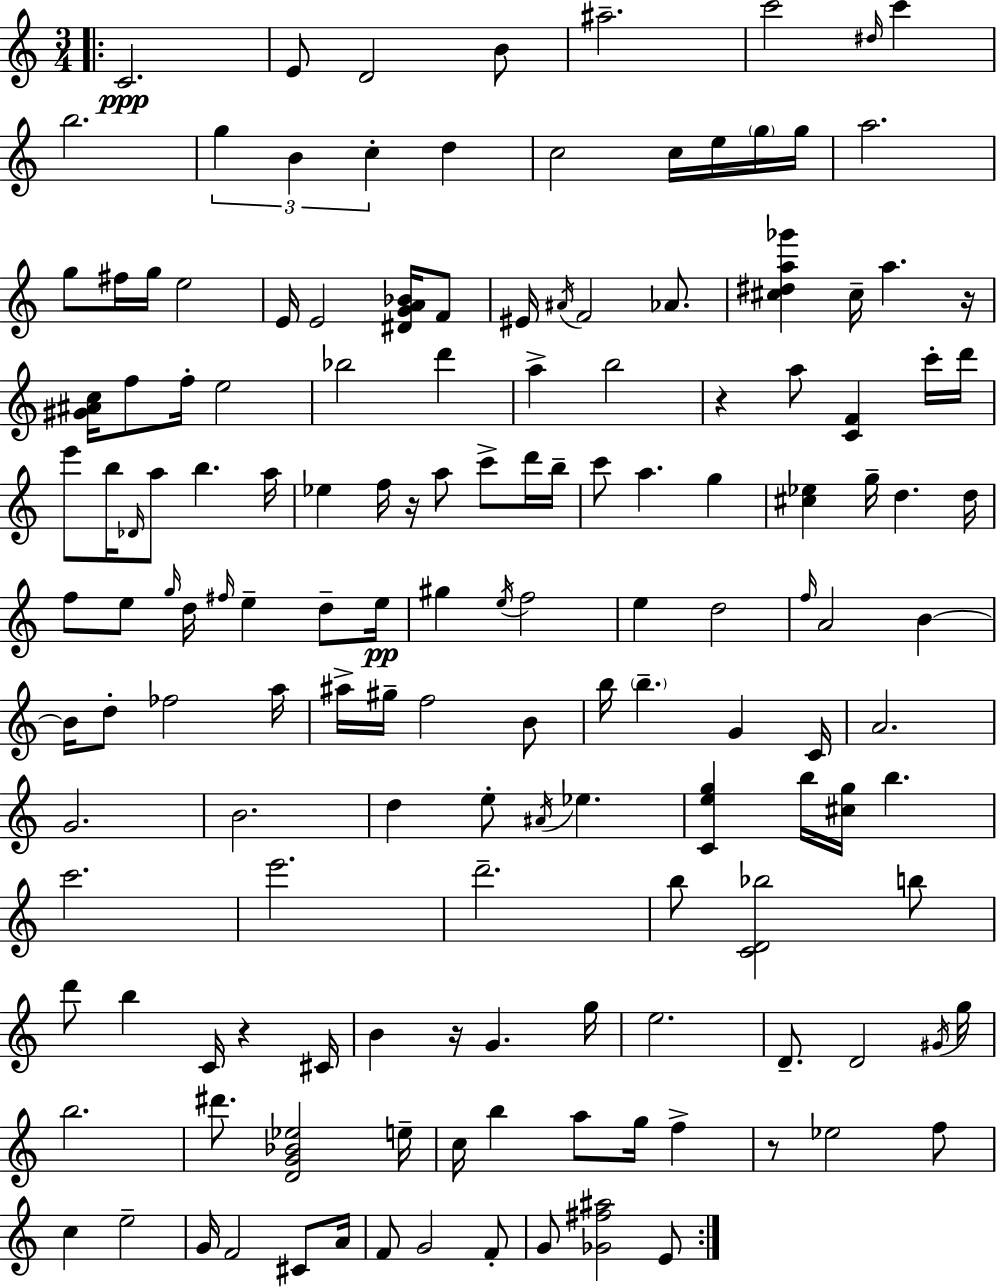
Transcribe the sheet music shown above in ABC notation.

X:1
T:
M:3/4
L:1/8
K:Am
|: !ppp!C6 | E D4 B | !tenuto!^a6 | c'4 {^d/2} c'2 |
b6 | (3g2 B2 .c2 d2 | c4 c/2 e/2 g/2 g/2 | a6 |
g ^f/2 g/2 e4 | E/2 E4 [^DGA_B]/2 F | ^E/2 {/^A/2} F4 _A3/2 | [^c^da_g']2 !tenuto!^c/2 a3 z/2 |
[^G^Ac]/2 f .f/2 e4 | _b4 d'2 | !accent!a2 b4 | z2 a [CF]2 .c'/2 d'/2 |
e' b/2 {_D/2} a b3 a/2 | _e2 f/2 z/2 a !accent!c' d'/2 !tenuto!b/2 | c' a3 g2 | [^c_e]2 !tenuto!g/2 d3 d/2 |
f e {g/2} d/2 {^f/2} !tenuto!e2 !tenuto!d !pp!e/2 | ^g2 {/e/2} f4 | e2 d4 | {f/2} A4 B2- |
B/2 .d _f4 a/2 | !accent!^a/2 !tenuto!^g/2 f4 B | b/2 !tenuto!b3 G2 C/2 | A6 |
G6 | B6 | d2 .e {/^A/2} _e3 | [Ceg]2 b/2 [^cg]/2 b3 |
c'6 | e'6 | !tenuto!d'6 | b [CD_b]4 =b |
d' b2 C/2 z2 ^C/2 | B2 z/2 G3 g/2 | e6 | !tenuto!D3/2 D4 {/^G/2} =g/2 |
b6 | ^d'3/2 [=DG_B_e]4 !tenuto!=e/2 | c/2 b2 a g/2 !accent!f2 | z _e4 f |
c2 !tenuto!e4 | G/2 F4 ^C A/2 | F G4 .F | G [_G^f^a]4 E :|